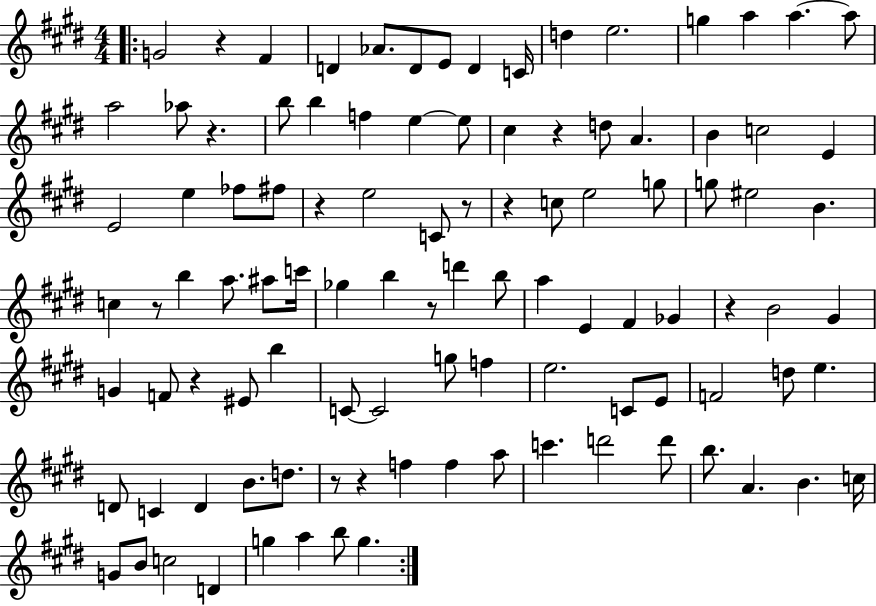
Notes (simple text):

G4/h R/q F#4/q D4/q Ab4/e. D4/e E4/e D4/q C4/s D5/q E5/h. G5/q A5/q A5/q. A5/e A5/h Ab5/e R/q. B5/e B5/q F5/q E5/q E5/e C#5/q R/q D5/e A4/q. B4/q C5/h E4/q E4/h E5/q Fb5/e F#5/e R/q E5/h C4/e R/e R/q C5/e E5/h G5/e G5/e E#5/h B4/q. C5/q R/e B5/q A5/e. A#5/e C6/s Gb5/q B5/q R/e D6/q B5/e A5/q E4/q F#4/q Gb4/q R/q B4/h G#4/q G4/q F4/e R/q E#4/e B5/q C4/e C4/h G5/e F5/q E5/h. C4/e E4/e F4/h D5/e E5/q. D4/e C4/q D4/q B4/e. D5/e. R/e R/q F5/q F5/q A5/e C6/q. D6/h D6/e B5/e. A4/q. B4/q. C5/s G4/e B4/e C5/h D4/q G5/q A5/q B5/e G5/q.